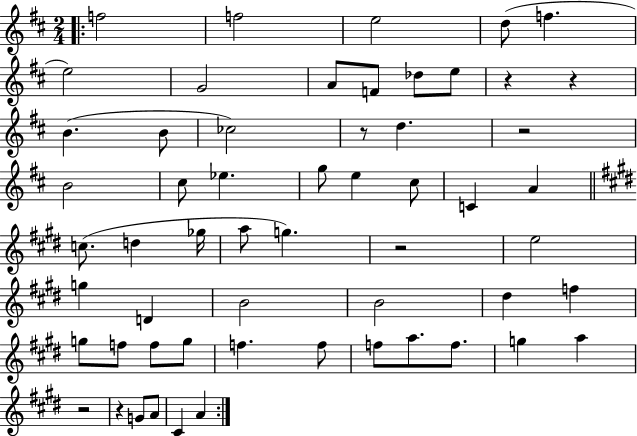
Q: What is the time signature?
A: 2/4